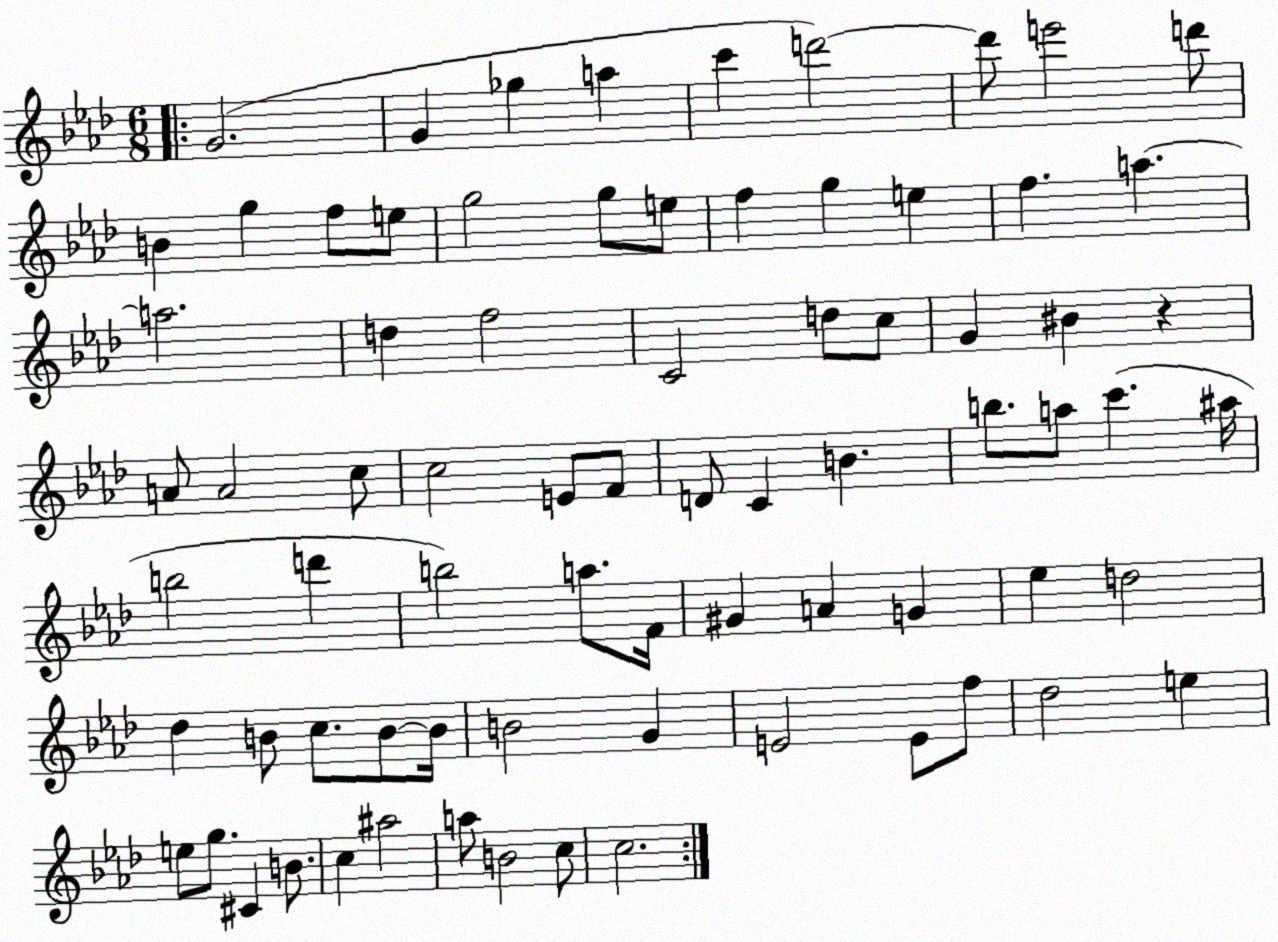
X:1
T:
M:6/8
L:1/8
K:Ab
|: (G6 | G2 _g2 =a2 | c'2 =d'4-) | =d' =e'4 =d' |
=B2 g2 f =e | g4 g =e | f2 g2 =e2 | f3 =a3- |
=a6 | =d2 f4 | C4 =d c | G2 ^B2 z2 |
=A =A4 c | c4 =E F | =D C2 =B3 | =b3/2 =a (c'3 ^a/2 |
=b4 =d'2 | =b4) =a3/2 F/2 | ^G2 =A2 =G2 | e2 =d4 |
d2 =B c3/2 =B- =B/2 | =B4 G2 | =E4 =E f | d4 =e2 |
=e g3/2 ^C2 =B3/2 | c2 ^a4 | =a =B4 c | c6 :|